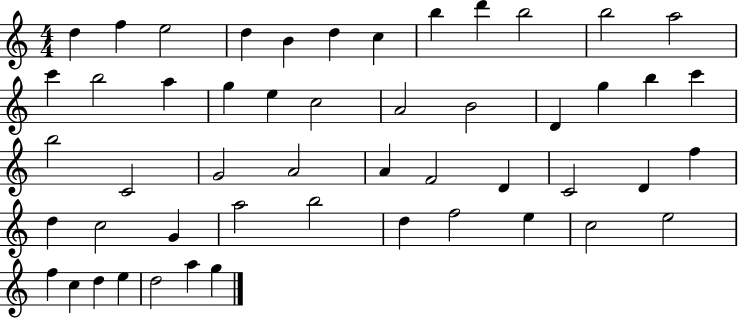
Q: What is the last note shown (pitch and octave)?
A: G5